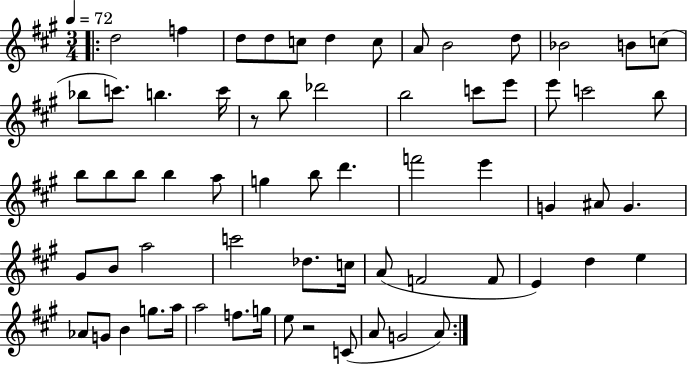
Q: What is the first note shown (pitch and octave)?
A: D5